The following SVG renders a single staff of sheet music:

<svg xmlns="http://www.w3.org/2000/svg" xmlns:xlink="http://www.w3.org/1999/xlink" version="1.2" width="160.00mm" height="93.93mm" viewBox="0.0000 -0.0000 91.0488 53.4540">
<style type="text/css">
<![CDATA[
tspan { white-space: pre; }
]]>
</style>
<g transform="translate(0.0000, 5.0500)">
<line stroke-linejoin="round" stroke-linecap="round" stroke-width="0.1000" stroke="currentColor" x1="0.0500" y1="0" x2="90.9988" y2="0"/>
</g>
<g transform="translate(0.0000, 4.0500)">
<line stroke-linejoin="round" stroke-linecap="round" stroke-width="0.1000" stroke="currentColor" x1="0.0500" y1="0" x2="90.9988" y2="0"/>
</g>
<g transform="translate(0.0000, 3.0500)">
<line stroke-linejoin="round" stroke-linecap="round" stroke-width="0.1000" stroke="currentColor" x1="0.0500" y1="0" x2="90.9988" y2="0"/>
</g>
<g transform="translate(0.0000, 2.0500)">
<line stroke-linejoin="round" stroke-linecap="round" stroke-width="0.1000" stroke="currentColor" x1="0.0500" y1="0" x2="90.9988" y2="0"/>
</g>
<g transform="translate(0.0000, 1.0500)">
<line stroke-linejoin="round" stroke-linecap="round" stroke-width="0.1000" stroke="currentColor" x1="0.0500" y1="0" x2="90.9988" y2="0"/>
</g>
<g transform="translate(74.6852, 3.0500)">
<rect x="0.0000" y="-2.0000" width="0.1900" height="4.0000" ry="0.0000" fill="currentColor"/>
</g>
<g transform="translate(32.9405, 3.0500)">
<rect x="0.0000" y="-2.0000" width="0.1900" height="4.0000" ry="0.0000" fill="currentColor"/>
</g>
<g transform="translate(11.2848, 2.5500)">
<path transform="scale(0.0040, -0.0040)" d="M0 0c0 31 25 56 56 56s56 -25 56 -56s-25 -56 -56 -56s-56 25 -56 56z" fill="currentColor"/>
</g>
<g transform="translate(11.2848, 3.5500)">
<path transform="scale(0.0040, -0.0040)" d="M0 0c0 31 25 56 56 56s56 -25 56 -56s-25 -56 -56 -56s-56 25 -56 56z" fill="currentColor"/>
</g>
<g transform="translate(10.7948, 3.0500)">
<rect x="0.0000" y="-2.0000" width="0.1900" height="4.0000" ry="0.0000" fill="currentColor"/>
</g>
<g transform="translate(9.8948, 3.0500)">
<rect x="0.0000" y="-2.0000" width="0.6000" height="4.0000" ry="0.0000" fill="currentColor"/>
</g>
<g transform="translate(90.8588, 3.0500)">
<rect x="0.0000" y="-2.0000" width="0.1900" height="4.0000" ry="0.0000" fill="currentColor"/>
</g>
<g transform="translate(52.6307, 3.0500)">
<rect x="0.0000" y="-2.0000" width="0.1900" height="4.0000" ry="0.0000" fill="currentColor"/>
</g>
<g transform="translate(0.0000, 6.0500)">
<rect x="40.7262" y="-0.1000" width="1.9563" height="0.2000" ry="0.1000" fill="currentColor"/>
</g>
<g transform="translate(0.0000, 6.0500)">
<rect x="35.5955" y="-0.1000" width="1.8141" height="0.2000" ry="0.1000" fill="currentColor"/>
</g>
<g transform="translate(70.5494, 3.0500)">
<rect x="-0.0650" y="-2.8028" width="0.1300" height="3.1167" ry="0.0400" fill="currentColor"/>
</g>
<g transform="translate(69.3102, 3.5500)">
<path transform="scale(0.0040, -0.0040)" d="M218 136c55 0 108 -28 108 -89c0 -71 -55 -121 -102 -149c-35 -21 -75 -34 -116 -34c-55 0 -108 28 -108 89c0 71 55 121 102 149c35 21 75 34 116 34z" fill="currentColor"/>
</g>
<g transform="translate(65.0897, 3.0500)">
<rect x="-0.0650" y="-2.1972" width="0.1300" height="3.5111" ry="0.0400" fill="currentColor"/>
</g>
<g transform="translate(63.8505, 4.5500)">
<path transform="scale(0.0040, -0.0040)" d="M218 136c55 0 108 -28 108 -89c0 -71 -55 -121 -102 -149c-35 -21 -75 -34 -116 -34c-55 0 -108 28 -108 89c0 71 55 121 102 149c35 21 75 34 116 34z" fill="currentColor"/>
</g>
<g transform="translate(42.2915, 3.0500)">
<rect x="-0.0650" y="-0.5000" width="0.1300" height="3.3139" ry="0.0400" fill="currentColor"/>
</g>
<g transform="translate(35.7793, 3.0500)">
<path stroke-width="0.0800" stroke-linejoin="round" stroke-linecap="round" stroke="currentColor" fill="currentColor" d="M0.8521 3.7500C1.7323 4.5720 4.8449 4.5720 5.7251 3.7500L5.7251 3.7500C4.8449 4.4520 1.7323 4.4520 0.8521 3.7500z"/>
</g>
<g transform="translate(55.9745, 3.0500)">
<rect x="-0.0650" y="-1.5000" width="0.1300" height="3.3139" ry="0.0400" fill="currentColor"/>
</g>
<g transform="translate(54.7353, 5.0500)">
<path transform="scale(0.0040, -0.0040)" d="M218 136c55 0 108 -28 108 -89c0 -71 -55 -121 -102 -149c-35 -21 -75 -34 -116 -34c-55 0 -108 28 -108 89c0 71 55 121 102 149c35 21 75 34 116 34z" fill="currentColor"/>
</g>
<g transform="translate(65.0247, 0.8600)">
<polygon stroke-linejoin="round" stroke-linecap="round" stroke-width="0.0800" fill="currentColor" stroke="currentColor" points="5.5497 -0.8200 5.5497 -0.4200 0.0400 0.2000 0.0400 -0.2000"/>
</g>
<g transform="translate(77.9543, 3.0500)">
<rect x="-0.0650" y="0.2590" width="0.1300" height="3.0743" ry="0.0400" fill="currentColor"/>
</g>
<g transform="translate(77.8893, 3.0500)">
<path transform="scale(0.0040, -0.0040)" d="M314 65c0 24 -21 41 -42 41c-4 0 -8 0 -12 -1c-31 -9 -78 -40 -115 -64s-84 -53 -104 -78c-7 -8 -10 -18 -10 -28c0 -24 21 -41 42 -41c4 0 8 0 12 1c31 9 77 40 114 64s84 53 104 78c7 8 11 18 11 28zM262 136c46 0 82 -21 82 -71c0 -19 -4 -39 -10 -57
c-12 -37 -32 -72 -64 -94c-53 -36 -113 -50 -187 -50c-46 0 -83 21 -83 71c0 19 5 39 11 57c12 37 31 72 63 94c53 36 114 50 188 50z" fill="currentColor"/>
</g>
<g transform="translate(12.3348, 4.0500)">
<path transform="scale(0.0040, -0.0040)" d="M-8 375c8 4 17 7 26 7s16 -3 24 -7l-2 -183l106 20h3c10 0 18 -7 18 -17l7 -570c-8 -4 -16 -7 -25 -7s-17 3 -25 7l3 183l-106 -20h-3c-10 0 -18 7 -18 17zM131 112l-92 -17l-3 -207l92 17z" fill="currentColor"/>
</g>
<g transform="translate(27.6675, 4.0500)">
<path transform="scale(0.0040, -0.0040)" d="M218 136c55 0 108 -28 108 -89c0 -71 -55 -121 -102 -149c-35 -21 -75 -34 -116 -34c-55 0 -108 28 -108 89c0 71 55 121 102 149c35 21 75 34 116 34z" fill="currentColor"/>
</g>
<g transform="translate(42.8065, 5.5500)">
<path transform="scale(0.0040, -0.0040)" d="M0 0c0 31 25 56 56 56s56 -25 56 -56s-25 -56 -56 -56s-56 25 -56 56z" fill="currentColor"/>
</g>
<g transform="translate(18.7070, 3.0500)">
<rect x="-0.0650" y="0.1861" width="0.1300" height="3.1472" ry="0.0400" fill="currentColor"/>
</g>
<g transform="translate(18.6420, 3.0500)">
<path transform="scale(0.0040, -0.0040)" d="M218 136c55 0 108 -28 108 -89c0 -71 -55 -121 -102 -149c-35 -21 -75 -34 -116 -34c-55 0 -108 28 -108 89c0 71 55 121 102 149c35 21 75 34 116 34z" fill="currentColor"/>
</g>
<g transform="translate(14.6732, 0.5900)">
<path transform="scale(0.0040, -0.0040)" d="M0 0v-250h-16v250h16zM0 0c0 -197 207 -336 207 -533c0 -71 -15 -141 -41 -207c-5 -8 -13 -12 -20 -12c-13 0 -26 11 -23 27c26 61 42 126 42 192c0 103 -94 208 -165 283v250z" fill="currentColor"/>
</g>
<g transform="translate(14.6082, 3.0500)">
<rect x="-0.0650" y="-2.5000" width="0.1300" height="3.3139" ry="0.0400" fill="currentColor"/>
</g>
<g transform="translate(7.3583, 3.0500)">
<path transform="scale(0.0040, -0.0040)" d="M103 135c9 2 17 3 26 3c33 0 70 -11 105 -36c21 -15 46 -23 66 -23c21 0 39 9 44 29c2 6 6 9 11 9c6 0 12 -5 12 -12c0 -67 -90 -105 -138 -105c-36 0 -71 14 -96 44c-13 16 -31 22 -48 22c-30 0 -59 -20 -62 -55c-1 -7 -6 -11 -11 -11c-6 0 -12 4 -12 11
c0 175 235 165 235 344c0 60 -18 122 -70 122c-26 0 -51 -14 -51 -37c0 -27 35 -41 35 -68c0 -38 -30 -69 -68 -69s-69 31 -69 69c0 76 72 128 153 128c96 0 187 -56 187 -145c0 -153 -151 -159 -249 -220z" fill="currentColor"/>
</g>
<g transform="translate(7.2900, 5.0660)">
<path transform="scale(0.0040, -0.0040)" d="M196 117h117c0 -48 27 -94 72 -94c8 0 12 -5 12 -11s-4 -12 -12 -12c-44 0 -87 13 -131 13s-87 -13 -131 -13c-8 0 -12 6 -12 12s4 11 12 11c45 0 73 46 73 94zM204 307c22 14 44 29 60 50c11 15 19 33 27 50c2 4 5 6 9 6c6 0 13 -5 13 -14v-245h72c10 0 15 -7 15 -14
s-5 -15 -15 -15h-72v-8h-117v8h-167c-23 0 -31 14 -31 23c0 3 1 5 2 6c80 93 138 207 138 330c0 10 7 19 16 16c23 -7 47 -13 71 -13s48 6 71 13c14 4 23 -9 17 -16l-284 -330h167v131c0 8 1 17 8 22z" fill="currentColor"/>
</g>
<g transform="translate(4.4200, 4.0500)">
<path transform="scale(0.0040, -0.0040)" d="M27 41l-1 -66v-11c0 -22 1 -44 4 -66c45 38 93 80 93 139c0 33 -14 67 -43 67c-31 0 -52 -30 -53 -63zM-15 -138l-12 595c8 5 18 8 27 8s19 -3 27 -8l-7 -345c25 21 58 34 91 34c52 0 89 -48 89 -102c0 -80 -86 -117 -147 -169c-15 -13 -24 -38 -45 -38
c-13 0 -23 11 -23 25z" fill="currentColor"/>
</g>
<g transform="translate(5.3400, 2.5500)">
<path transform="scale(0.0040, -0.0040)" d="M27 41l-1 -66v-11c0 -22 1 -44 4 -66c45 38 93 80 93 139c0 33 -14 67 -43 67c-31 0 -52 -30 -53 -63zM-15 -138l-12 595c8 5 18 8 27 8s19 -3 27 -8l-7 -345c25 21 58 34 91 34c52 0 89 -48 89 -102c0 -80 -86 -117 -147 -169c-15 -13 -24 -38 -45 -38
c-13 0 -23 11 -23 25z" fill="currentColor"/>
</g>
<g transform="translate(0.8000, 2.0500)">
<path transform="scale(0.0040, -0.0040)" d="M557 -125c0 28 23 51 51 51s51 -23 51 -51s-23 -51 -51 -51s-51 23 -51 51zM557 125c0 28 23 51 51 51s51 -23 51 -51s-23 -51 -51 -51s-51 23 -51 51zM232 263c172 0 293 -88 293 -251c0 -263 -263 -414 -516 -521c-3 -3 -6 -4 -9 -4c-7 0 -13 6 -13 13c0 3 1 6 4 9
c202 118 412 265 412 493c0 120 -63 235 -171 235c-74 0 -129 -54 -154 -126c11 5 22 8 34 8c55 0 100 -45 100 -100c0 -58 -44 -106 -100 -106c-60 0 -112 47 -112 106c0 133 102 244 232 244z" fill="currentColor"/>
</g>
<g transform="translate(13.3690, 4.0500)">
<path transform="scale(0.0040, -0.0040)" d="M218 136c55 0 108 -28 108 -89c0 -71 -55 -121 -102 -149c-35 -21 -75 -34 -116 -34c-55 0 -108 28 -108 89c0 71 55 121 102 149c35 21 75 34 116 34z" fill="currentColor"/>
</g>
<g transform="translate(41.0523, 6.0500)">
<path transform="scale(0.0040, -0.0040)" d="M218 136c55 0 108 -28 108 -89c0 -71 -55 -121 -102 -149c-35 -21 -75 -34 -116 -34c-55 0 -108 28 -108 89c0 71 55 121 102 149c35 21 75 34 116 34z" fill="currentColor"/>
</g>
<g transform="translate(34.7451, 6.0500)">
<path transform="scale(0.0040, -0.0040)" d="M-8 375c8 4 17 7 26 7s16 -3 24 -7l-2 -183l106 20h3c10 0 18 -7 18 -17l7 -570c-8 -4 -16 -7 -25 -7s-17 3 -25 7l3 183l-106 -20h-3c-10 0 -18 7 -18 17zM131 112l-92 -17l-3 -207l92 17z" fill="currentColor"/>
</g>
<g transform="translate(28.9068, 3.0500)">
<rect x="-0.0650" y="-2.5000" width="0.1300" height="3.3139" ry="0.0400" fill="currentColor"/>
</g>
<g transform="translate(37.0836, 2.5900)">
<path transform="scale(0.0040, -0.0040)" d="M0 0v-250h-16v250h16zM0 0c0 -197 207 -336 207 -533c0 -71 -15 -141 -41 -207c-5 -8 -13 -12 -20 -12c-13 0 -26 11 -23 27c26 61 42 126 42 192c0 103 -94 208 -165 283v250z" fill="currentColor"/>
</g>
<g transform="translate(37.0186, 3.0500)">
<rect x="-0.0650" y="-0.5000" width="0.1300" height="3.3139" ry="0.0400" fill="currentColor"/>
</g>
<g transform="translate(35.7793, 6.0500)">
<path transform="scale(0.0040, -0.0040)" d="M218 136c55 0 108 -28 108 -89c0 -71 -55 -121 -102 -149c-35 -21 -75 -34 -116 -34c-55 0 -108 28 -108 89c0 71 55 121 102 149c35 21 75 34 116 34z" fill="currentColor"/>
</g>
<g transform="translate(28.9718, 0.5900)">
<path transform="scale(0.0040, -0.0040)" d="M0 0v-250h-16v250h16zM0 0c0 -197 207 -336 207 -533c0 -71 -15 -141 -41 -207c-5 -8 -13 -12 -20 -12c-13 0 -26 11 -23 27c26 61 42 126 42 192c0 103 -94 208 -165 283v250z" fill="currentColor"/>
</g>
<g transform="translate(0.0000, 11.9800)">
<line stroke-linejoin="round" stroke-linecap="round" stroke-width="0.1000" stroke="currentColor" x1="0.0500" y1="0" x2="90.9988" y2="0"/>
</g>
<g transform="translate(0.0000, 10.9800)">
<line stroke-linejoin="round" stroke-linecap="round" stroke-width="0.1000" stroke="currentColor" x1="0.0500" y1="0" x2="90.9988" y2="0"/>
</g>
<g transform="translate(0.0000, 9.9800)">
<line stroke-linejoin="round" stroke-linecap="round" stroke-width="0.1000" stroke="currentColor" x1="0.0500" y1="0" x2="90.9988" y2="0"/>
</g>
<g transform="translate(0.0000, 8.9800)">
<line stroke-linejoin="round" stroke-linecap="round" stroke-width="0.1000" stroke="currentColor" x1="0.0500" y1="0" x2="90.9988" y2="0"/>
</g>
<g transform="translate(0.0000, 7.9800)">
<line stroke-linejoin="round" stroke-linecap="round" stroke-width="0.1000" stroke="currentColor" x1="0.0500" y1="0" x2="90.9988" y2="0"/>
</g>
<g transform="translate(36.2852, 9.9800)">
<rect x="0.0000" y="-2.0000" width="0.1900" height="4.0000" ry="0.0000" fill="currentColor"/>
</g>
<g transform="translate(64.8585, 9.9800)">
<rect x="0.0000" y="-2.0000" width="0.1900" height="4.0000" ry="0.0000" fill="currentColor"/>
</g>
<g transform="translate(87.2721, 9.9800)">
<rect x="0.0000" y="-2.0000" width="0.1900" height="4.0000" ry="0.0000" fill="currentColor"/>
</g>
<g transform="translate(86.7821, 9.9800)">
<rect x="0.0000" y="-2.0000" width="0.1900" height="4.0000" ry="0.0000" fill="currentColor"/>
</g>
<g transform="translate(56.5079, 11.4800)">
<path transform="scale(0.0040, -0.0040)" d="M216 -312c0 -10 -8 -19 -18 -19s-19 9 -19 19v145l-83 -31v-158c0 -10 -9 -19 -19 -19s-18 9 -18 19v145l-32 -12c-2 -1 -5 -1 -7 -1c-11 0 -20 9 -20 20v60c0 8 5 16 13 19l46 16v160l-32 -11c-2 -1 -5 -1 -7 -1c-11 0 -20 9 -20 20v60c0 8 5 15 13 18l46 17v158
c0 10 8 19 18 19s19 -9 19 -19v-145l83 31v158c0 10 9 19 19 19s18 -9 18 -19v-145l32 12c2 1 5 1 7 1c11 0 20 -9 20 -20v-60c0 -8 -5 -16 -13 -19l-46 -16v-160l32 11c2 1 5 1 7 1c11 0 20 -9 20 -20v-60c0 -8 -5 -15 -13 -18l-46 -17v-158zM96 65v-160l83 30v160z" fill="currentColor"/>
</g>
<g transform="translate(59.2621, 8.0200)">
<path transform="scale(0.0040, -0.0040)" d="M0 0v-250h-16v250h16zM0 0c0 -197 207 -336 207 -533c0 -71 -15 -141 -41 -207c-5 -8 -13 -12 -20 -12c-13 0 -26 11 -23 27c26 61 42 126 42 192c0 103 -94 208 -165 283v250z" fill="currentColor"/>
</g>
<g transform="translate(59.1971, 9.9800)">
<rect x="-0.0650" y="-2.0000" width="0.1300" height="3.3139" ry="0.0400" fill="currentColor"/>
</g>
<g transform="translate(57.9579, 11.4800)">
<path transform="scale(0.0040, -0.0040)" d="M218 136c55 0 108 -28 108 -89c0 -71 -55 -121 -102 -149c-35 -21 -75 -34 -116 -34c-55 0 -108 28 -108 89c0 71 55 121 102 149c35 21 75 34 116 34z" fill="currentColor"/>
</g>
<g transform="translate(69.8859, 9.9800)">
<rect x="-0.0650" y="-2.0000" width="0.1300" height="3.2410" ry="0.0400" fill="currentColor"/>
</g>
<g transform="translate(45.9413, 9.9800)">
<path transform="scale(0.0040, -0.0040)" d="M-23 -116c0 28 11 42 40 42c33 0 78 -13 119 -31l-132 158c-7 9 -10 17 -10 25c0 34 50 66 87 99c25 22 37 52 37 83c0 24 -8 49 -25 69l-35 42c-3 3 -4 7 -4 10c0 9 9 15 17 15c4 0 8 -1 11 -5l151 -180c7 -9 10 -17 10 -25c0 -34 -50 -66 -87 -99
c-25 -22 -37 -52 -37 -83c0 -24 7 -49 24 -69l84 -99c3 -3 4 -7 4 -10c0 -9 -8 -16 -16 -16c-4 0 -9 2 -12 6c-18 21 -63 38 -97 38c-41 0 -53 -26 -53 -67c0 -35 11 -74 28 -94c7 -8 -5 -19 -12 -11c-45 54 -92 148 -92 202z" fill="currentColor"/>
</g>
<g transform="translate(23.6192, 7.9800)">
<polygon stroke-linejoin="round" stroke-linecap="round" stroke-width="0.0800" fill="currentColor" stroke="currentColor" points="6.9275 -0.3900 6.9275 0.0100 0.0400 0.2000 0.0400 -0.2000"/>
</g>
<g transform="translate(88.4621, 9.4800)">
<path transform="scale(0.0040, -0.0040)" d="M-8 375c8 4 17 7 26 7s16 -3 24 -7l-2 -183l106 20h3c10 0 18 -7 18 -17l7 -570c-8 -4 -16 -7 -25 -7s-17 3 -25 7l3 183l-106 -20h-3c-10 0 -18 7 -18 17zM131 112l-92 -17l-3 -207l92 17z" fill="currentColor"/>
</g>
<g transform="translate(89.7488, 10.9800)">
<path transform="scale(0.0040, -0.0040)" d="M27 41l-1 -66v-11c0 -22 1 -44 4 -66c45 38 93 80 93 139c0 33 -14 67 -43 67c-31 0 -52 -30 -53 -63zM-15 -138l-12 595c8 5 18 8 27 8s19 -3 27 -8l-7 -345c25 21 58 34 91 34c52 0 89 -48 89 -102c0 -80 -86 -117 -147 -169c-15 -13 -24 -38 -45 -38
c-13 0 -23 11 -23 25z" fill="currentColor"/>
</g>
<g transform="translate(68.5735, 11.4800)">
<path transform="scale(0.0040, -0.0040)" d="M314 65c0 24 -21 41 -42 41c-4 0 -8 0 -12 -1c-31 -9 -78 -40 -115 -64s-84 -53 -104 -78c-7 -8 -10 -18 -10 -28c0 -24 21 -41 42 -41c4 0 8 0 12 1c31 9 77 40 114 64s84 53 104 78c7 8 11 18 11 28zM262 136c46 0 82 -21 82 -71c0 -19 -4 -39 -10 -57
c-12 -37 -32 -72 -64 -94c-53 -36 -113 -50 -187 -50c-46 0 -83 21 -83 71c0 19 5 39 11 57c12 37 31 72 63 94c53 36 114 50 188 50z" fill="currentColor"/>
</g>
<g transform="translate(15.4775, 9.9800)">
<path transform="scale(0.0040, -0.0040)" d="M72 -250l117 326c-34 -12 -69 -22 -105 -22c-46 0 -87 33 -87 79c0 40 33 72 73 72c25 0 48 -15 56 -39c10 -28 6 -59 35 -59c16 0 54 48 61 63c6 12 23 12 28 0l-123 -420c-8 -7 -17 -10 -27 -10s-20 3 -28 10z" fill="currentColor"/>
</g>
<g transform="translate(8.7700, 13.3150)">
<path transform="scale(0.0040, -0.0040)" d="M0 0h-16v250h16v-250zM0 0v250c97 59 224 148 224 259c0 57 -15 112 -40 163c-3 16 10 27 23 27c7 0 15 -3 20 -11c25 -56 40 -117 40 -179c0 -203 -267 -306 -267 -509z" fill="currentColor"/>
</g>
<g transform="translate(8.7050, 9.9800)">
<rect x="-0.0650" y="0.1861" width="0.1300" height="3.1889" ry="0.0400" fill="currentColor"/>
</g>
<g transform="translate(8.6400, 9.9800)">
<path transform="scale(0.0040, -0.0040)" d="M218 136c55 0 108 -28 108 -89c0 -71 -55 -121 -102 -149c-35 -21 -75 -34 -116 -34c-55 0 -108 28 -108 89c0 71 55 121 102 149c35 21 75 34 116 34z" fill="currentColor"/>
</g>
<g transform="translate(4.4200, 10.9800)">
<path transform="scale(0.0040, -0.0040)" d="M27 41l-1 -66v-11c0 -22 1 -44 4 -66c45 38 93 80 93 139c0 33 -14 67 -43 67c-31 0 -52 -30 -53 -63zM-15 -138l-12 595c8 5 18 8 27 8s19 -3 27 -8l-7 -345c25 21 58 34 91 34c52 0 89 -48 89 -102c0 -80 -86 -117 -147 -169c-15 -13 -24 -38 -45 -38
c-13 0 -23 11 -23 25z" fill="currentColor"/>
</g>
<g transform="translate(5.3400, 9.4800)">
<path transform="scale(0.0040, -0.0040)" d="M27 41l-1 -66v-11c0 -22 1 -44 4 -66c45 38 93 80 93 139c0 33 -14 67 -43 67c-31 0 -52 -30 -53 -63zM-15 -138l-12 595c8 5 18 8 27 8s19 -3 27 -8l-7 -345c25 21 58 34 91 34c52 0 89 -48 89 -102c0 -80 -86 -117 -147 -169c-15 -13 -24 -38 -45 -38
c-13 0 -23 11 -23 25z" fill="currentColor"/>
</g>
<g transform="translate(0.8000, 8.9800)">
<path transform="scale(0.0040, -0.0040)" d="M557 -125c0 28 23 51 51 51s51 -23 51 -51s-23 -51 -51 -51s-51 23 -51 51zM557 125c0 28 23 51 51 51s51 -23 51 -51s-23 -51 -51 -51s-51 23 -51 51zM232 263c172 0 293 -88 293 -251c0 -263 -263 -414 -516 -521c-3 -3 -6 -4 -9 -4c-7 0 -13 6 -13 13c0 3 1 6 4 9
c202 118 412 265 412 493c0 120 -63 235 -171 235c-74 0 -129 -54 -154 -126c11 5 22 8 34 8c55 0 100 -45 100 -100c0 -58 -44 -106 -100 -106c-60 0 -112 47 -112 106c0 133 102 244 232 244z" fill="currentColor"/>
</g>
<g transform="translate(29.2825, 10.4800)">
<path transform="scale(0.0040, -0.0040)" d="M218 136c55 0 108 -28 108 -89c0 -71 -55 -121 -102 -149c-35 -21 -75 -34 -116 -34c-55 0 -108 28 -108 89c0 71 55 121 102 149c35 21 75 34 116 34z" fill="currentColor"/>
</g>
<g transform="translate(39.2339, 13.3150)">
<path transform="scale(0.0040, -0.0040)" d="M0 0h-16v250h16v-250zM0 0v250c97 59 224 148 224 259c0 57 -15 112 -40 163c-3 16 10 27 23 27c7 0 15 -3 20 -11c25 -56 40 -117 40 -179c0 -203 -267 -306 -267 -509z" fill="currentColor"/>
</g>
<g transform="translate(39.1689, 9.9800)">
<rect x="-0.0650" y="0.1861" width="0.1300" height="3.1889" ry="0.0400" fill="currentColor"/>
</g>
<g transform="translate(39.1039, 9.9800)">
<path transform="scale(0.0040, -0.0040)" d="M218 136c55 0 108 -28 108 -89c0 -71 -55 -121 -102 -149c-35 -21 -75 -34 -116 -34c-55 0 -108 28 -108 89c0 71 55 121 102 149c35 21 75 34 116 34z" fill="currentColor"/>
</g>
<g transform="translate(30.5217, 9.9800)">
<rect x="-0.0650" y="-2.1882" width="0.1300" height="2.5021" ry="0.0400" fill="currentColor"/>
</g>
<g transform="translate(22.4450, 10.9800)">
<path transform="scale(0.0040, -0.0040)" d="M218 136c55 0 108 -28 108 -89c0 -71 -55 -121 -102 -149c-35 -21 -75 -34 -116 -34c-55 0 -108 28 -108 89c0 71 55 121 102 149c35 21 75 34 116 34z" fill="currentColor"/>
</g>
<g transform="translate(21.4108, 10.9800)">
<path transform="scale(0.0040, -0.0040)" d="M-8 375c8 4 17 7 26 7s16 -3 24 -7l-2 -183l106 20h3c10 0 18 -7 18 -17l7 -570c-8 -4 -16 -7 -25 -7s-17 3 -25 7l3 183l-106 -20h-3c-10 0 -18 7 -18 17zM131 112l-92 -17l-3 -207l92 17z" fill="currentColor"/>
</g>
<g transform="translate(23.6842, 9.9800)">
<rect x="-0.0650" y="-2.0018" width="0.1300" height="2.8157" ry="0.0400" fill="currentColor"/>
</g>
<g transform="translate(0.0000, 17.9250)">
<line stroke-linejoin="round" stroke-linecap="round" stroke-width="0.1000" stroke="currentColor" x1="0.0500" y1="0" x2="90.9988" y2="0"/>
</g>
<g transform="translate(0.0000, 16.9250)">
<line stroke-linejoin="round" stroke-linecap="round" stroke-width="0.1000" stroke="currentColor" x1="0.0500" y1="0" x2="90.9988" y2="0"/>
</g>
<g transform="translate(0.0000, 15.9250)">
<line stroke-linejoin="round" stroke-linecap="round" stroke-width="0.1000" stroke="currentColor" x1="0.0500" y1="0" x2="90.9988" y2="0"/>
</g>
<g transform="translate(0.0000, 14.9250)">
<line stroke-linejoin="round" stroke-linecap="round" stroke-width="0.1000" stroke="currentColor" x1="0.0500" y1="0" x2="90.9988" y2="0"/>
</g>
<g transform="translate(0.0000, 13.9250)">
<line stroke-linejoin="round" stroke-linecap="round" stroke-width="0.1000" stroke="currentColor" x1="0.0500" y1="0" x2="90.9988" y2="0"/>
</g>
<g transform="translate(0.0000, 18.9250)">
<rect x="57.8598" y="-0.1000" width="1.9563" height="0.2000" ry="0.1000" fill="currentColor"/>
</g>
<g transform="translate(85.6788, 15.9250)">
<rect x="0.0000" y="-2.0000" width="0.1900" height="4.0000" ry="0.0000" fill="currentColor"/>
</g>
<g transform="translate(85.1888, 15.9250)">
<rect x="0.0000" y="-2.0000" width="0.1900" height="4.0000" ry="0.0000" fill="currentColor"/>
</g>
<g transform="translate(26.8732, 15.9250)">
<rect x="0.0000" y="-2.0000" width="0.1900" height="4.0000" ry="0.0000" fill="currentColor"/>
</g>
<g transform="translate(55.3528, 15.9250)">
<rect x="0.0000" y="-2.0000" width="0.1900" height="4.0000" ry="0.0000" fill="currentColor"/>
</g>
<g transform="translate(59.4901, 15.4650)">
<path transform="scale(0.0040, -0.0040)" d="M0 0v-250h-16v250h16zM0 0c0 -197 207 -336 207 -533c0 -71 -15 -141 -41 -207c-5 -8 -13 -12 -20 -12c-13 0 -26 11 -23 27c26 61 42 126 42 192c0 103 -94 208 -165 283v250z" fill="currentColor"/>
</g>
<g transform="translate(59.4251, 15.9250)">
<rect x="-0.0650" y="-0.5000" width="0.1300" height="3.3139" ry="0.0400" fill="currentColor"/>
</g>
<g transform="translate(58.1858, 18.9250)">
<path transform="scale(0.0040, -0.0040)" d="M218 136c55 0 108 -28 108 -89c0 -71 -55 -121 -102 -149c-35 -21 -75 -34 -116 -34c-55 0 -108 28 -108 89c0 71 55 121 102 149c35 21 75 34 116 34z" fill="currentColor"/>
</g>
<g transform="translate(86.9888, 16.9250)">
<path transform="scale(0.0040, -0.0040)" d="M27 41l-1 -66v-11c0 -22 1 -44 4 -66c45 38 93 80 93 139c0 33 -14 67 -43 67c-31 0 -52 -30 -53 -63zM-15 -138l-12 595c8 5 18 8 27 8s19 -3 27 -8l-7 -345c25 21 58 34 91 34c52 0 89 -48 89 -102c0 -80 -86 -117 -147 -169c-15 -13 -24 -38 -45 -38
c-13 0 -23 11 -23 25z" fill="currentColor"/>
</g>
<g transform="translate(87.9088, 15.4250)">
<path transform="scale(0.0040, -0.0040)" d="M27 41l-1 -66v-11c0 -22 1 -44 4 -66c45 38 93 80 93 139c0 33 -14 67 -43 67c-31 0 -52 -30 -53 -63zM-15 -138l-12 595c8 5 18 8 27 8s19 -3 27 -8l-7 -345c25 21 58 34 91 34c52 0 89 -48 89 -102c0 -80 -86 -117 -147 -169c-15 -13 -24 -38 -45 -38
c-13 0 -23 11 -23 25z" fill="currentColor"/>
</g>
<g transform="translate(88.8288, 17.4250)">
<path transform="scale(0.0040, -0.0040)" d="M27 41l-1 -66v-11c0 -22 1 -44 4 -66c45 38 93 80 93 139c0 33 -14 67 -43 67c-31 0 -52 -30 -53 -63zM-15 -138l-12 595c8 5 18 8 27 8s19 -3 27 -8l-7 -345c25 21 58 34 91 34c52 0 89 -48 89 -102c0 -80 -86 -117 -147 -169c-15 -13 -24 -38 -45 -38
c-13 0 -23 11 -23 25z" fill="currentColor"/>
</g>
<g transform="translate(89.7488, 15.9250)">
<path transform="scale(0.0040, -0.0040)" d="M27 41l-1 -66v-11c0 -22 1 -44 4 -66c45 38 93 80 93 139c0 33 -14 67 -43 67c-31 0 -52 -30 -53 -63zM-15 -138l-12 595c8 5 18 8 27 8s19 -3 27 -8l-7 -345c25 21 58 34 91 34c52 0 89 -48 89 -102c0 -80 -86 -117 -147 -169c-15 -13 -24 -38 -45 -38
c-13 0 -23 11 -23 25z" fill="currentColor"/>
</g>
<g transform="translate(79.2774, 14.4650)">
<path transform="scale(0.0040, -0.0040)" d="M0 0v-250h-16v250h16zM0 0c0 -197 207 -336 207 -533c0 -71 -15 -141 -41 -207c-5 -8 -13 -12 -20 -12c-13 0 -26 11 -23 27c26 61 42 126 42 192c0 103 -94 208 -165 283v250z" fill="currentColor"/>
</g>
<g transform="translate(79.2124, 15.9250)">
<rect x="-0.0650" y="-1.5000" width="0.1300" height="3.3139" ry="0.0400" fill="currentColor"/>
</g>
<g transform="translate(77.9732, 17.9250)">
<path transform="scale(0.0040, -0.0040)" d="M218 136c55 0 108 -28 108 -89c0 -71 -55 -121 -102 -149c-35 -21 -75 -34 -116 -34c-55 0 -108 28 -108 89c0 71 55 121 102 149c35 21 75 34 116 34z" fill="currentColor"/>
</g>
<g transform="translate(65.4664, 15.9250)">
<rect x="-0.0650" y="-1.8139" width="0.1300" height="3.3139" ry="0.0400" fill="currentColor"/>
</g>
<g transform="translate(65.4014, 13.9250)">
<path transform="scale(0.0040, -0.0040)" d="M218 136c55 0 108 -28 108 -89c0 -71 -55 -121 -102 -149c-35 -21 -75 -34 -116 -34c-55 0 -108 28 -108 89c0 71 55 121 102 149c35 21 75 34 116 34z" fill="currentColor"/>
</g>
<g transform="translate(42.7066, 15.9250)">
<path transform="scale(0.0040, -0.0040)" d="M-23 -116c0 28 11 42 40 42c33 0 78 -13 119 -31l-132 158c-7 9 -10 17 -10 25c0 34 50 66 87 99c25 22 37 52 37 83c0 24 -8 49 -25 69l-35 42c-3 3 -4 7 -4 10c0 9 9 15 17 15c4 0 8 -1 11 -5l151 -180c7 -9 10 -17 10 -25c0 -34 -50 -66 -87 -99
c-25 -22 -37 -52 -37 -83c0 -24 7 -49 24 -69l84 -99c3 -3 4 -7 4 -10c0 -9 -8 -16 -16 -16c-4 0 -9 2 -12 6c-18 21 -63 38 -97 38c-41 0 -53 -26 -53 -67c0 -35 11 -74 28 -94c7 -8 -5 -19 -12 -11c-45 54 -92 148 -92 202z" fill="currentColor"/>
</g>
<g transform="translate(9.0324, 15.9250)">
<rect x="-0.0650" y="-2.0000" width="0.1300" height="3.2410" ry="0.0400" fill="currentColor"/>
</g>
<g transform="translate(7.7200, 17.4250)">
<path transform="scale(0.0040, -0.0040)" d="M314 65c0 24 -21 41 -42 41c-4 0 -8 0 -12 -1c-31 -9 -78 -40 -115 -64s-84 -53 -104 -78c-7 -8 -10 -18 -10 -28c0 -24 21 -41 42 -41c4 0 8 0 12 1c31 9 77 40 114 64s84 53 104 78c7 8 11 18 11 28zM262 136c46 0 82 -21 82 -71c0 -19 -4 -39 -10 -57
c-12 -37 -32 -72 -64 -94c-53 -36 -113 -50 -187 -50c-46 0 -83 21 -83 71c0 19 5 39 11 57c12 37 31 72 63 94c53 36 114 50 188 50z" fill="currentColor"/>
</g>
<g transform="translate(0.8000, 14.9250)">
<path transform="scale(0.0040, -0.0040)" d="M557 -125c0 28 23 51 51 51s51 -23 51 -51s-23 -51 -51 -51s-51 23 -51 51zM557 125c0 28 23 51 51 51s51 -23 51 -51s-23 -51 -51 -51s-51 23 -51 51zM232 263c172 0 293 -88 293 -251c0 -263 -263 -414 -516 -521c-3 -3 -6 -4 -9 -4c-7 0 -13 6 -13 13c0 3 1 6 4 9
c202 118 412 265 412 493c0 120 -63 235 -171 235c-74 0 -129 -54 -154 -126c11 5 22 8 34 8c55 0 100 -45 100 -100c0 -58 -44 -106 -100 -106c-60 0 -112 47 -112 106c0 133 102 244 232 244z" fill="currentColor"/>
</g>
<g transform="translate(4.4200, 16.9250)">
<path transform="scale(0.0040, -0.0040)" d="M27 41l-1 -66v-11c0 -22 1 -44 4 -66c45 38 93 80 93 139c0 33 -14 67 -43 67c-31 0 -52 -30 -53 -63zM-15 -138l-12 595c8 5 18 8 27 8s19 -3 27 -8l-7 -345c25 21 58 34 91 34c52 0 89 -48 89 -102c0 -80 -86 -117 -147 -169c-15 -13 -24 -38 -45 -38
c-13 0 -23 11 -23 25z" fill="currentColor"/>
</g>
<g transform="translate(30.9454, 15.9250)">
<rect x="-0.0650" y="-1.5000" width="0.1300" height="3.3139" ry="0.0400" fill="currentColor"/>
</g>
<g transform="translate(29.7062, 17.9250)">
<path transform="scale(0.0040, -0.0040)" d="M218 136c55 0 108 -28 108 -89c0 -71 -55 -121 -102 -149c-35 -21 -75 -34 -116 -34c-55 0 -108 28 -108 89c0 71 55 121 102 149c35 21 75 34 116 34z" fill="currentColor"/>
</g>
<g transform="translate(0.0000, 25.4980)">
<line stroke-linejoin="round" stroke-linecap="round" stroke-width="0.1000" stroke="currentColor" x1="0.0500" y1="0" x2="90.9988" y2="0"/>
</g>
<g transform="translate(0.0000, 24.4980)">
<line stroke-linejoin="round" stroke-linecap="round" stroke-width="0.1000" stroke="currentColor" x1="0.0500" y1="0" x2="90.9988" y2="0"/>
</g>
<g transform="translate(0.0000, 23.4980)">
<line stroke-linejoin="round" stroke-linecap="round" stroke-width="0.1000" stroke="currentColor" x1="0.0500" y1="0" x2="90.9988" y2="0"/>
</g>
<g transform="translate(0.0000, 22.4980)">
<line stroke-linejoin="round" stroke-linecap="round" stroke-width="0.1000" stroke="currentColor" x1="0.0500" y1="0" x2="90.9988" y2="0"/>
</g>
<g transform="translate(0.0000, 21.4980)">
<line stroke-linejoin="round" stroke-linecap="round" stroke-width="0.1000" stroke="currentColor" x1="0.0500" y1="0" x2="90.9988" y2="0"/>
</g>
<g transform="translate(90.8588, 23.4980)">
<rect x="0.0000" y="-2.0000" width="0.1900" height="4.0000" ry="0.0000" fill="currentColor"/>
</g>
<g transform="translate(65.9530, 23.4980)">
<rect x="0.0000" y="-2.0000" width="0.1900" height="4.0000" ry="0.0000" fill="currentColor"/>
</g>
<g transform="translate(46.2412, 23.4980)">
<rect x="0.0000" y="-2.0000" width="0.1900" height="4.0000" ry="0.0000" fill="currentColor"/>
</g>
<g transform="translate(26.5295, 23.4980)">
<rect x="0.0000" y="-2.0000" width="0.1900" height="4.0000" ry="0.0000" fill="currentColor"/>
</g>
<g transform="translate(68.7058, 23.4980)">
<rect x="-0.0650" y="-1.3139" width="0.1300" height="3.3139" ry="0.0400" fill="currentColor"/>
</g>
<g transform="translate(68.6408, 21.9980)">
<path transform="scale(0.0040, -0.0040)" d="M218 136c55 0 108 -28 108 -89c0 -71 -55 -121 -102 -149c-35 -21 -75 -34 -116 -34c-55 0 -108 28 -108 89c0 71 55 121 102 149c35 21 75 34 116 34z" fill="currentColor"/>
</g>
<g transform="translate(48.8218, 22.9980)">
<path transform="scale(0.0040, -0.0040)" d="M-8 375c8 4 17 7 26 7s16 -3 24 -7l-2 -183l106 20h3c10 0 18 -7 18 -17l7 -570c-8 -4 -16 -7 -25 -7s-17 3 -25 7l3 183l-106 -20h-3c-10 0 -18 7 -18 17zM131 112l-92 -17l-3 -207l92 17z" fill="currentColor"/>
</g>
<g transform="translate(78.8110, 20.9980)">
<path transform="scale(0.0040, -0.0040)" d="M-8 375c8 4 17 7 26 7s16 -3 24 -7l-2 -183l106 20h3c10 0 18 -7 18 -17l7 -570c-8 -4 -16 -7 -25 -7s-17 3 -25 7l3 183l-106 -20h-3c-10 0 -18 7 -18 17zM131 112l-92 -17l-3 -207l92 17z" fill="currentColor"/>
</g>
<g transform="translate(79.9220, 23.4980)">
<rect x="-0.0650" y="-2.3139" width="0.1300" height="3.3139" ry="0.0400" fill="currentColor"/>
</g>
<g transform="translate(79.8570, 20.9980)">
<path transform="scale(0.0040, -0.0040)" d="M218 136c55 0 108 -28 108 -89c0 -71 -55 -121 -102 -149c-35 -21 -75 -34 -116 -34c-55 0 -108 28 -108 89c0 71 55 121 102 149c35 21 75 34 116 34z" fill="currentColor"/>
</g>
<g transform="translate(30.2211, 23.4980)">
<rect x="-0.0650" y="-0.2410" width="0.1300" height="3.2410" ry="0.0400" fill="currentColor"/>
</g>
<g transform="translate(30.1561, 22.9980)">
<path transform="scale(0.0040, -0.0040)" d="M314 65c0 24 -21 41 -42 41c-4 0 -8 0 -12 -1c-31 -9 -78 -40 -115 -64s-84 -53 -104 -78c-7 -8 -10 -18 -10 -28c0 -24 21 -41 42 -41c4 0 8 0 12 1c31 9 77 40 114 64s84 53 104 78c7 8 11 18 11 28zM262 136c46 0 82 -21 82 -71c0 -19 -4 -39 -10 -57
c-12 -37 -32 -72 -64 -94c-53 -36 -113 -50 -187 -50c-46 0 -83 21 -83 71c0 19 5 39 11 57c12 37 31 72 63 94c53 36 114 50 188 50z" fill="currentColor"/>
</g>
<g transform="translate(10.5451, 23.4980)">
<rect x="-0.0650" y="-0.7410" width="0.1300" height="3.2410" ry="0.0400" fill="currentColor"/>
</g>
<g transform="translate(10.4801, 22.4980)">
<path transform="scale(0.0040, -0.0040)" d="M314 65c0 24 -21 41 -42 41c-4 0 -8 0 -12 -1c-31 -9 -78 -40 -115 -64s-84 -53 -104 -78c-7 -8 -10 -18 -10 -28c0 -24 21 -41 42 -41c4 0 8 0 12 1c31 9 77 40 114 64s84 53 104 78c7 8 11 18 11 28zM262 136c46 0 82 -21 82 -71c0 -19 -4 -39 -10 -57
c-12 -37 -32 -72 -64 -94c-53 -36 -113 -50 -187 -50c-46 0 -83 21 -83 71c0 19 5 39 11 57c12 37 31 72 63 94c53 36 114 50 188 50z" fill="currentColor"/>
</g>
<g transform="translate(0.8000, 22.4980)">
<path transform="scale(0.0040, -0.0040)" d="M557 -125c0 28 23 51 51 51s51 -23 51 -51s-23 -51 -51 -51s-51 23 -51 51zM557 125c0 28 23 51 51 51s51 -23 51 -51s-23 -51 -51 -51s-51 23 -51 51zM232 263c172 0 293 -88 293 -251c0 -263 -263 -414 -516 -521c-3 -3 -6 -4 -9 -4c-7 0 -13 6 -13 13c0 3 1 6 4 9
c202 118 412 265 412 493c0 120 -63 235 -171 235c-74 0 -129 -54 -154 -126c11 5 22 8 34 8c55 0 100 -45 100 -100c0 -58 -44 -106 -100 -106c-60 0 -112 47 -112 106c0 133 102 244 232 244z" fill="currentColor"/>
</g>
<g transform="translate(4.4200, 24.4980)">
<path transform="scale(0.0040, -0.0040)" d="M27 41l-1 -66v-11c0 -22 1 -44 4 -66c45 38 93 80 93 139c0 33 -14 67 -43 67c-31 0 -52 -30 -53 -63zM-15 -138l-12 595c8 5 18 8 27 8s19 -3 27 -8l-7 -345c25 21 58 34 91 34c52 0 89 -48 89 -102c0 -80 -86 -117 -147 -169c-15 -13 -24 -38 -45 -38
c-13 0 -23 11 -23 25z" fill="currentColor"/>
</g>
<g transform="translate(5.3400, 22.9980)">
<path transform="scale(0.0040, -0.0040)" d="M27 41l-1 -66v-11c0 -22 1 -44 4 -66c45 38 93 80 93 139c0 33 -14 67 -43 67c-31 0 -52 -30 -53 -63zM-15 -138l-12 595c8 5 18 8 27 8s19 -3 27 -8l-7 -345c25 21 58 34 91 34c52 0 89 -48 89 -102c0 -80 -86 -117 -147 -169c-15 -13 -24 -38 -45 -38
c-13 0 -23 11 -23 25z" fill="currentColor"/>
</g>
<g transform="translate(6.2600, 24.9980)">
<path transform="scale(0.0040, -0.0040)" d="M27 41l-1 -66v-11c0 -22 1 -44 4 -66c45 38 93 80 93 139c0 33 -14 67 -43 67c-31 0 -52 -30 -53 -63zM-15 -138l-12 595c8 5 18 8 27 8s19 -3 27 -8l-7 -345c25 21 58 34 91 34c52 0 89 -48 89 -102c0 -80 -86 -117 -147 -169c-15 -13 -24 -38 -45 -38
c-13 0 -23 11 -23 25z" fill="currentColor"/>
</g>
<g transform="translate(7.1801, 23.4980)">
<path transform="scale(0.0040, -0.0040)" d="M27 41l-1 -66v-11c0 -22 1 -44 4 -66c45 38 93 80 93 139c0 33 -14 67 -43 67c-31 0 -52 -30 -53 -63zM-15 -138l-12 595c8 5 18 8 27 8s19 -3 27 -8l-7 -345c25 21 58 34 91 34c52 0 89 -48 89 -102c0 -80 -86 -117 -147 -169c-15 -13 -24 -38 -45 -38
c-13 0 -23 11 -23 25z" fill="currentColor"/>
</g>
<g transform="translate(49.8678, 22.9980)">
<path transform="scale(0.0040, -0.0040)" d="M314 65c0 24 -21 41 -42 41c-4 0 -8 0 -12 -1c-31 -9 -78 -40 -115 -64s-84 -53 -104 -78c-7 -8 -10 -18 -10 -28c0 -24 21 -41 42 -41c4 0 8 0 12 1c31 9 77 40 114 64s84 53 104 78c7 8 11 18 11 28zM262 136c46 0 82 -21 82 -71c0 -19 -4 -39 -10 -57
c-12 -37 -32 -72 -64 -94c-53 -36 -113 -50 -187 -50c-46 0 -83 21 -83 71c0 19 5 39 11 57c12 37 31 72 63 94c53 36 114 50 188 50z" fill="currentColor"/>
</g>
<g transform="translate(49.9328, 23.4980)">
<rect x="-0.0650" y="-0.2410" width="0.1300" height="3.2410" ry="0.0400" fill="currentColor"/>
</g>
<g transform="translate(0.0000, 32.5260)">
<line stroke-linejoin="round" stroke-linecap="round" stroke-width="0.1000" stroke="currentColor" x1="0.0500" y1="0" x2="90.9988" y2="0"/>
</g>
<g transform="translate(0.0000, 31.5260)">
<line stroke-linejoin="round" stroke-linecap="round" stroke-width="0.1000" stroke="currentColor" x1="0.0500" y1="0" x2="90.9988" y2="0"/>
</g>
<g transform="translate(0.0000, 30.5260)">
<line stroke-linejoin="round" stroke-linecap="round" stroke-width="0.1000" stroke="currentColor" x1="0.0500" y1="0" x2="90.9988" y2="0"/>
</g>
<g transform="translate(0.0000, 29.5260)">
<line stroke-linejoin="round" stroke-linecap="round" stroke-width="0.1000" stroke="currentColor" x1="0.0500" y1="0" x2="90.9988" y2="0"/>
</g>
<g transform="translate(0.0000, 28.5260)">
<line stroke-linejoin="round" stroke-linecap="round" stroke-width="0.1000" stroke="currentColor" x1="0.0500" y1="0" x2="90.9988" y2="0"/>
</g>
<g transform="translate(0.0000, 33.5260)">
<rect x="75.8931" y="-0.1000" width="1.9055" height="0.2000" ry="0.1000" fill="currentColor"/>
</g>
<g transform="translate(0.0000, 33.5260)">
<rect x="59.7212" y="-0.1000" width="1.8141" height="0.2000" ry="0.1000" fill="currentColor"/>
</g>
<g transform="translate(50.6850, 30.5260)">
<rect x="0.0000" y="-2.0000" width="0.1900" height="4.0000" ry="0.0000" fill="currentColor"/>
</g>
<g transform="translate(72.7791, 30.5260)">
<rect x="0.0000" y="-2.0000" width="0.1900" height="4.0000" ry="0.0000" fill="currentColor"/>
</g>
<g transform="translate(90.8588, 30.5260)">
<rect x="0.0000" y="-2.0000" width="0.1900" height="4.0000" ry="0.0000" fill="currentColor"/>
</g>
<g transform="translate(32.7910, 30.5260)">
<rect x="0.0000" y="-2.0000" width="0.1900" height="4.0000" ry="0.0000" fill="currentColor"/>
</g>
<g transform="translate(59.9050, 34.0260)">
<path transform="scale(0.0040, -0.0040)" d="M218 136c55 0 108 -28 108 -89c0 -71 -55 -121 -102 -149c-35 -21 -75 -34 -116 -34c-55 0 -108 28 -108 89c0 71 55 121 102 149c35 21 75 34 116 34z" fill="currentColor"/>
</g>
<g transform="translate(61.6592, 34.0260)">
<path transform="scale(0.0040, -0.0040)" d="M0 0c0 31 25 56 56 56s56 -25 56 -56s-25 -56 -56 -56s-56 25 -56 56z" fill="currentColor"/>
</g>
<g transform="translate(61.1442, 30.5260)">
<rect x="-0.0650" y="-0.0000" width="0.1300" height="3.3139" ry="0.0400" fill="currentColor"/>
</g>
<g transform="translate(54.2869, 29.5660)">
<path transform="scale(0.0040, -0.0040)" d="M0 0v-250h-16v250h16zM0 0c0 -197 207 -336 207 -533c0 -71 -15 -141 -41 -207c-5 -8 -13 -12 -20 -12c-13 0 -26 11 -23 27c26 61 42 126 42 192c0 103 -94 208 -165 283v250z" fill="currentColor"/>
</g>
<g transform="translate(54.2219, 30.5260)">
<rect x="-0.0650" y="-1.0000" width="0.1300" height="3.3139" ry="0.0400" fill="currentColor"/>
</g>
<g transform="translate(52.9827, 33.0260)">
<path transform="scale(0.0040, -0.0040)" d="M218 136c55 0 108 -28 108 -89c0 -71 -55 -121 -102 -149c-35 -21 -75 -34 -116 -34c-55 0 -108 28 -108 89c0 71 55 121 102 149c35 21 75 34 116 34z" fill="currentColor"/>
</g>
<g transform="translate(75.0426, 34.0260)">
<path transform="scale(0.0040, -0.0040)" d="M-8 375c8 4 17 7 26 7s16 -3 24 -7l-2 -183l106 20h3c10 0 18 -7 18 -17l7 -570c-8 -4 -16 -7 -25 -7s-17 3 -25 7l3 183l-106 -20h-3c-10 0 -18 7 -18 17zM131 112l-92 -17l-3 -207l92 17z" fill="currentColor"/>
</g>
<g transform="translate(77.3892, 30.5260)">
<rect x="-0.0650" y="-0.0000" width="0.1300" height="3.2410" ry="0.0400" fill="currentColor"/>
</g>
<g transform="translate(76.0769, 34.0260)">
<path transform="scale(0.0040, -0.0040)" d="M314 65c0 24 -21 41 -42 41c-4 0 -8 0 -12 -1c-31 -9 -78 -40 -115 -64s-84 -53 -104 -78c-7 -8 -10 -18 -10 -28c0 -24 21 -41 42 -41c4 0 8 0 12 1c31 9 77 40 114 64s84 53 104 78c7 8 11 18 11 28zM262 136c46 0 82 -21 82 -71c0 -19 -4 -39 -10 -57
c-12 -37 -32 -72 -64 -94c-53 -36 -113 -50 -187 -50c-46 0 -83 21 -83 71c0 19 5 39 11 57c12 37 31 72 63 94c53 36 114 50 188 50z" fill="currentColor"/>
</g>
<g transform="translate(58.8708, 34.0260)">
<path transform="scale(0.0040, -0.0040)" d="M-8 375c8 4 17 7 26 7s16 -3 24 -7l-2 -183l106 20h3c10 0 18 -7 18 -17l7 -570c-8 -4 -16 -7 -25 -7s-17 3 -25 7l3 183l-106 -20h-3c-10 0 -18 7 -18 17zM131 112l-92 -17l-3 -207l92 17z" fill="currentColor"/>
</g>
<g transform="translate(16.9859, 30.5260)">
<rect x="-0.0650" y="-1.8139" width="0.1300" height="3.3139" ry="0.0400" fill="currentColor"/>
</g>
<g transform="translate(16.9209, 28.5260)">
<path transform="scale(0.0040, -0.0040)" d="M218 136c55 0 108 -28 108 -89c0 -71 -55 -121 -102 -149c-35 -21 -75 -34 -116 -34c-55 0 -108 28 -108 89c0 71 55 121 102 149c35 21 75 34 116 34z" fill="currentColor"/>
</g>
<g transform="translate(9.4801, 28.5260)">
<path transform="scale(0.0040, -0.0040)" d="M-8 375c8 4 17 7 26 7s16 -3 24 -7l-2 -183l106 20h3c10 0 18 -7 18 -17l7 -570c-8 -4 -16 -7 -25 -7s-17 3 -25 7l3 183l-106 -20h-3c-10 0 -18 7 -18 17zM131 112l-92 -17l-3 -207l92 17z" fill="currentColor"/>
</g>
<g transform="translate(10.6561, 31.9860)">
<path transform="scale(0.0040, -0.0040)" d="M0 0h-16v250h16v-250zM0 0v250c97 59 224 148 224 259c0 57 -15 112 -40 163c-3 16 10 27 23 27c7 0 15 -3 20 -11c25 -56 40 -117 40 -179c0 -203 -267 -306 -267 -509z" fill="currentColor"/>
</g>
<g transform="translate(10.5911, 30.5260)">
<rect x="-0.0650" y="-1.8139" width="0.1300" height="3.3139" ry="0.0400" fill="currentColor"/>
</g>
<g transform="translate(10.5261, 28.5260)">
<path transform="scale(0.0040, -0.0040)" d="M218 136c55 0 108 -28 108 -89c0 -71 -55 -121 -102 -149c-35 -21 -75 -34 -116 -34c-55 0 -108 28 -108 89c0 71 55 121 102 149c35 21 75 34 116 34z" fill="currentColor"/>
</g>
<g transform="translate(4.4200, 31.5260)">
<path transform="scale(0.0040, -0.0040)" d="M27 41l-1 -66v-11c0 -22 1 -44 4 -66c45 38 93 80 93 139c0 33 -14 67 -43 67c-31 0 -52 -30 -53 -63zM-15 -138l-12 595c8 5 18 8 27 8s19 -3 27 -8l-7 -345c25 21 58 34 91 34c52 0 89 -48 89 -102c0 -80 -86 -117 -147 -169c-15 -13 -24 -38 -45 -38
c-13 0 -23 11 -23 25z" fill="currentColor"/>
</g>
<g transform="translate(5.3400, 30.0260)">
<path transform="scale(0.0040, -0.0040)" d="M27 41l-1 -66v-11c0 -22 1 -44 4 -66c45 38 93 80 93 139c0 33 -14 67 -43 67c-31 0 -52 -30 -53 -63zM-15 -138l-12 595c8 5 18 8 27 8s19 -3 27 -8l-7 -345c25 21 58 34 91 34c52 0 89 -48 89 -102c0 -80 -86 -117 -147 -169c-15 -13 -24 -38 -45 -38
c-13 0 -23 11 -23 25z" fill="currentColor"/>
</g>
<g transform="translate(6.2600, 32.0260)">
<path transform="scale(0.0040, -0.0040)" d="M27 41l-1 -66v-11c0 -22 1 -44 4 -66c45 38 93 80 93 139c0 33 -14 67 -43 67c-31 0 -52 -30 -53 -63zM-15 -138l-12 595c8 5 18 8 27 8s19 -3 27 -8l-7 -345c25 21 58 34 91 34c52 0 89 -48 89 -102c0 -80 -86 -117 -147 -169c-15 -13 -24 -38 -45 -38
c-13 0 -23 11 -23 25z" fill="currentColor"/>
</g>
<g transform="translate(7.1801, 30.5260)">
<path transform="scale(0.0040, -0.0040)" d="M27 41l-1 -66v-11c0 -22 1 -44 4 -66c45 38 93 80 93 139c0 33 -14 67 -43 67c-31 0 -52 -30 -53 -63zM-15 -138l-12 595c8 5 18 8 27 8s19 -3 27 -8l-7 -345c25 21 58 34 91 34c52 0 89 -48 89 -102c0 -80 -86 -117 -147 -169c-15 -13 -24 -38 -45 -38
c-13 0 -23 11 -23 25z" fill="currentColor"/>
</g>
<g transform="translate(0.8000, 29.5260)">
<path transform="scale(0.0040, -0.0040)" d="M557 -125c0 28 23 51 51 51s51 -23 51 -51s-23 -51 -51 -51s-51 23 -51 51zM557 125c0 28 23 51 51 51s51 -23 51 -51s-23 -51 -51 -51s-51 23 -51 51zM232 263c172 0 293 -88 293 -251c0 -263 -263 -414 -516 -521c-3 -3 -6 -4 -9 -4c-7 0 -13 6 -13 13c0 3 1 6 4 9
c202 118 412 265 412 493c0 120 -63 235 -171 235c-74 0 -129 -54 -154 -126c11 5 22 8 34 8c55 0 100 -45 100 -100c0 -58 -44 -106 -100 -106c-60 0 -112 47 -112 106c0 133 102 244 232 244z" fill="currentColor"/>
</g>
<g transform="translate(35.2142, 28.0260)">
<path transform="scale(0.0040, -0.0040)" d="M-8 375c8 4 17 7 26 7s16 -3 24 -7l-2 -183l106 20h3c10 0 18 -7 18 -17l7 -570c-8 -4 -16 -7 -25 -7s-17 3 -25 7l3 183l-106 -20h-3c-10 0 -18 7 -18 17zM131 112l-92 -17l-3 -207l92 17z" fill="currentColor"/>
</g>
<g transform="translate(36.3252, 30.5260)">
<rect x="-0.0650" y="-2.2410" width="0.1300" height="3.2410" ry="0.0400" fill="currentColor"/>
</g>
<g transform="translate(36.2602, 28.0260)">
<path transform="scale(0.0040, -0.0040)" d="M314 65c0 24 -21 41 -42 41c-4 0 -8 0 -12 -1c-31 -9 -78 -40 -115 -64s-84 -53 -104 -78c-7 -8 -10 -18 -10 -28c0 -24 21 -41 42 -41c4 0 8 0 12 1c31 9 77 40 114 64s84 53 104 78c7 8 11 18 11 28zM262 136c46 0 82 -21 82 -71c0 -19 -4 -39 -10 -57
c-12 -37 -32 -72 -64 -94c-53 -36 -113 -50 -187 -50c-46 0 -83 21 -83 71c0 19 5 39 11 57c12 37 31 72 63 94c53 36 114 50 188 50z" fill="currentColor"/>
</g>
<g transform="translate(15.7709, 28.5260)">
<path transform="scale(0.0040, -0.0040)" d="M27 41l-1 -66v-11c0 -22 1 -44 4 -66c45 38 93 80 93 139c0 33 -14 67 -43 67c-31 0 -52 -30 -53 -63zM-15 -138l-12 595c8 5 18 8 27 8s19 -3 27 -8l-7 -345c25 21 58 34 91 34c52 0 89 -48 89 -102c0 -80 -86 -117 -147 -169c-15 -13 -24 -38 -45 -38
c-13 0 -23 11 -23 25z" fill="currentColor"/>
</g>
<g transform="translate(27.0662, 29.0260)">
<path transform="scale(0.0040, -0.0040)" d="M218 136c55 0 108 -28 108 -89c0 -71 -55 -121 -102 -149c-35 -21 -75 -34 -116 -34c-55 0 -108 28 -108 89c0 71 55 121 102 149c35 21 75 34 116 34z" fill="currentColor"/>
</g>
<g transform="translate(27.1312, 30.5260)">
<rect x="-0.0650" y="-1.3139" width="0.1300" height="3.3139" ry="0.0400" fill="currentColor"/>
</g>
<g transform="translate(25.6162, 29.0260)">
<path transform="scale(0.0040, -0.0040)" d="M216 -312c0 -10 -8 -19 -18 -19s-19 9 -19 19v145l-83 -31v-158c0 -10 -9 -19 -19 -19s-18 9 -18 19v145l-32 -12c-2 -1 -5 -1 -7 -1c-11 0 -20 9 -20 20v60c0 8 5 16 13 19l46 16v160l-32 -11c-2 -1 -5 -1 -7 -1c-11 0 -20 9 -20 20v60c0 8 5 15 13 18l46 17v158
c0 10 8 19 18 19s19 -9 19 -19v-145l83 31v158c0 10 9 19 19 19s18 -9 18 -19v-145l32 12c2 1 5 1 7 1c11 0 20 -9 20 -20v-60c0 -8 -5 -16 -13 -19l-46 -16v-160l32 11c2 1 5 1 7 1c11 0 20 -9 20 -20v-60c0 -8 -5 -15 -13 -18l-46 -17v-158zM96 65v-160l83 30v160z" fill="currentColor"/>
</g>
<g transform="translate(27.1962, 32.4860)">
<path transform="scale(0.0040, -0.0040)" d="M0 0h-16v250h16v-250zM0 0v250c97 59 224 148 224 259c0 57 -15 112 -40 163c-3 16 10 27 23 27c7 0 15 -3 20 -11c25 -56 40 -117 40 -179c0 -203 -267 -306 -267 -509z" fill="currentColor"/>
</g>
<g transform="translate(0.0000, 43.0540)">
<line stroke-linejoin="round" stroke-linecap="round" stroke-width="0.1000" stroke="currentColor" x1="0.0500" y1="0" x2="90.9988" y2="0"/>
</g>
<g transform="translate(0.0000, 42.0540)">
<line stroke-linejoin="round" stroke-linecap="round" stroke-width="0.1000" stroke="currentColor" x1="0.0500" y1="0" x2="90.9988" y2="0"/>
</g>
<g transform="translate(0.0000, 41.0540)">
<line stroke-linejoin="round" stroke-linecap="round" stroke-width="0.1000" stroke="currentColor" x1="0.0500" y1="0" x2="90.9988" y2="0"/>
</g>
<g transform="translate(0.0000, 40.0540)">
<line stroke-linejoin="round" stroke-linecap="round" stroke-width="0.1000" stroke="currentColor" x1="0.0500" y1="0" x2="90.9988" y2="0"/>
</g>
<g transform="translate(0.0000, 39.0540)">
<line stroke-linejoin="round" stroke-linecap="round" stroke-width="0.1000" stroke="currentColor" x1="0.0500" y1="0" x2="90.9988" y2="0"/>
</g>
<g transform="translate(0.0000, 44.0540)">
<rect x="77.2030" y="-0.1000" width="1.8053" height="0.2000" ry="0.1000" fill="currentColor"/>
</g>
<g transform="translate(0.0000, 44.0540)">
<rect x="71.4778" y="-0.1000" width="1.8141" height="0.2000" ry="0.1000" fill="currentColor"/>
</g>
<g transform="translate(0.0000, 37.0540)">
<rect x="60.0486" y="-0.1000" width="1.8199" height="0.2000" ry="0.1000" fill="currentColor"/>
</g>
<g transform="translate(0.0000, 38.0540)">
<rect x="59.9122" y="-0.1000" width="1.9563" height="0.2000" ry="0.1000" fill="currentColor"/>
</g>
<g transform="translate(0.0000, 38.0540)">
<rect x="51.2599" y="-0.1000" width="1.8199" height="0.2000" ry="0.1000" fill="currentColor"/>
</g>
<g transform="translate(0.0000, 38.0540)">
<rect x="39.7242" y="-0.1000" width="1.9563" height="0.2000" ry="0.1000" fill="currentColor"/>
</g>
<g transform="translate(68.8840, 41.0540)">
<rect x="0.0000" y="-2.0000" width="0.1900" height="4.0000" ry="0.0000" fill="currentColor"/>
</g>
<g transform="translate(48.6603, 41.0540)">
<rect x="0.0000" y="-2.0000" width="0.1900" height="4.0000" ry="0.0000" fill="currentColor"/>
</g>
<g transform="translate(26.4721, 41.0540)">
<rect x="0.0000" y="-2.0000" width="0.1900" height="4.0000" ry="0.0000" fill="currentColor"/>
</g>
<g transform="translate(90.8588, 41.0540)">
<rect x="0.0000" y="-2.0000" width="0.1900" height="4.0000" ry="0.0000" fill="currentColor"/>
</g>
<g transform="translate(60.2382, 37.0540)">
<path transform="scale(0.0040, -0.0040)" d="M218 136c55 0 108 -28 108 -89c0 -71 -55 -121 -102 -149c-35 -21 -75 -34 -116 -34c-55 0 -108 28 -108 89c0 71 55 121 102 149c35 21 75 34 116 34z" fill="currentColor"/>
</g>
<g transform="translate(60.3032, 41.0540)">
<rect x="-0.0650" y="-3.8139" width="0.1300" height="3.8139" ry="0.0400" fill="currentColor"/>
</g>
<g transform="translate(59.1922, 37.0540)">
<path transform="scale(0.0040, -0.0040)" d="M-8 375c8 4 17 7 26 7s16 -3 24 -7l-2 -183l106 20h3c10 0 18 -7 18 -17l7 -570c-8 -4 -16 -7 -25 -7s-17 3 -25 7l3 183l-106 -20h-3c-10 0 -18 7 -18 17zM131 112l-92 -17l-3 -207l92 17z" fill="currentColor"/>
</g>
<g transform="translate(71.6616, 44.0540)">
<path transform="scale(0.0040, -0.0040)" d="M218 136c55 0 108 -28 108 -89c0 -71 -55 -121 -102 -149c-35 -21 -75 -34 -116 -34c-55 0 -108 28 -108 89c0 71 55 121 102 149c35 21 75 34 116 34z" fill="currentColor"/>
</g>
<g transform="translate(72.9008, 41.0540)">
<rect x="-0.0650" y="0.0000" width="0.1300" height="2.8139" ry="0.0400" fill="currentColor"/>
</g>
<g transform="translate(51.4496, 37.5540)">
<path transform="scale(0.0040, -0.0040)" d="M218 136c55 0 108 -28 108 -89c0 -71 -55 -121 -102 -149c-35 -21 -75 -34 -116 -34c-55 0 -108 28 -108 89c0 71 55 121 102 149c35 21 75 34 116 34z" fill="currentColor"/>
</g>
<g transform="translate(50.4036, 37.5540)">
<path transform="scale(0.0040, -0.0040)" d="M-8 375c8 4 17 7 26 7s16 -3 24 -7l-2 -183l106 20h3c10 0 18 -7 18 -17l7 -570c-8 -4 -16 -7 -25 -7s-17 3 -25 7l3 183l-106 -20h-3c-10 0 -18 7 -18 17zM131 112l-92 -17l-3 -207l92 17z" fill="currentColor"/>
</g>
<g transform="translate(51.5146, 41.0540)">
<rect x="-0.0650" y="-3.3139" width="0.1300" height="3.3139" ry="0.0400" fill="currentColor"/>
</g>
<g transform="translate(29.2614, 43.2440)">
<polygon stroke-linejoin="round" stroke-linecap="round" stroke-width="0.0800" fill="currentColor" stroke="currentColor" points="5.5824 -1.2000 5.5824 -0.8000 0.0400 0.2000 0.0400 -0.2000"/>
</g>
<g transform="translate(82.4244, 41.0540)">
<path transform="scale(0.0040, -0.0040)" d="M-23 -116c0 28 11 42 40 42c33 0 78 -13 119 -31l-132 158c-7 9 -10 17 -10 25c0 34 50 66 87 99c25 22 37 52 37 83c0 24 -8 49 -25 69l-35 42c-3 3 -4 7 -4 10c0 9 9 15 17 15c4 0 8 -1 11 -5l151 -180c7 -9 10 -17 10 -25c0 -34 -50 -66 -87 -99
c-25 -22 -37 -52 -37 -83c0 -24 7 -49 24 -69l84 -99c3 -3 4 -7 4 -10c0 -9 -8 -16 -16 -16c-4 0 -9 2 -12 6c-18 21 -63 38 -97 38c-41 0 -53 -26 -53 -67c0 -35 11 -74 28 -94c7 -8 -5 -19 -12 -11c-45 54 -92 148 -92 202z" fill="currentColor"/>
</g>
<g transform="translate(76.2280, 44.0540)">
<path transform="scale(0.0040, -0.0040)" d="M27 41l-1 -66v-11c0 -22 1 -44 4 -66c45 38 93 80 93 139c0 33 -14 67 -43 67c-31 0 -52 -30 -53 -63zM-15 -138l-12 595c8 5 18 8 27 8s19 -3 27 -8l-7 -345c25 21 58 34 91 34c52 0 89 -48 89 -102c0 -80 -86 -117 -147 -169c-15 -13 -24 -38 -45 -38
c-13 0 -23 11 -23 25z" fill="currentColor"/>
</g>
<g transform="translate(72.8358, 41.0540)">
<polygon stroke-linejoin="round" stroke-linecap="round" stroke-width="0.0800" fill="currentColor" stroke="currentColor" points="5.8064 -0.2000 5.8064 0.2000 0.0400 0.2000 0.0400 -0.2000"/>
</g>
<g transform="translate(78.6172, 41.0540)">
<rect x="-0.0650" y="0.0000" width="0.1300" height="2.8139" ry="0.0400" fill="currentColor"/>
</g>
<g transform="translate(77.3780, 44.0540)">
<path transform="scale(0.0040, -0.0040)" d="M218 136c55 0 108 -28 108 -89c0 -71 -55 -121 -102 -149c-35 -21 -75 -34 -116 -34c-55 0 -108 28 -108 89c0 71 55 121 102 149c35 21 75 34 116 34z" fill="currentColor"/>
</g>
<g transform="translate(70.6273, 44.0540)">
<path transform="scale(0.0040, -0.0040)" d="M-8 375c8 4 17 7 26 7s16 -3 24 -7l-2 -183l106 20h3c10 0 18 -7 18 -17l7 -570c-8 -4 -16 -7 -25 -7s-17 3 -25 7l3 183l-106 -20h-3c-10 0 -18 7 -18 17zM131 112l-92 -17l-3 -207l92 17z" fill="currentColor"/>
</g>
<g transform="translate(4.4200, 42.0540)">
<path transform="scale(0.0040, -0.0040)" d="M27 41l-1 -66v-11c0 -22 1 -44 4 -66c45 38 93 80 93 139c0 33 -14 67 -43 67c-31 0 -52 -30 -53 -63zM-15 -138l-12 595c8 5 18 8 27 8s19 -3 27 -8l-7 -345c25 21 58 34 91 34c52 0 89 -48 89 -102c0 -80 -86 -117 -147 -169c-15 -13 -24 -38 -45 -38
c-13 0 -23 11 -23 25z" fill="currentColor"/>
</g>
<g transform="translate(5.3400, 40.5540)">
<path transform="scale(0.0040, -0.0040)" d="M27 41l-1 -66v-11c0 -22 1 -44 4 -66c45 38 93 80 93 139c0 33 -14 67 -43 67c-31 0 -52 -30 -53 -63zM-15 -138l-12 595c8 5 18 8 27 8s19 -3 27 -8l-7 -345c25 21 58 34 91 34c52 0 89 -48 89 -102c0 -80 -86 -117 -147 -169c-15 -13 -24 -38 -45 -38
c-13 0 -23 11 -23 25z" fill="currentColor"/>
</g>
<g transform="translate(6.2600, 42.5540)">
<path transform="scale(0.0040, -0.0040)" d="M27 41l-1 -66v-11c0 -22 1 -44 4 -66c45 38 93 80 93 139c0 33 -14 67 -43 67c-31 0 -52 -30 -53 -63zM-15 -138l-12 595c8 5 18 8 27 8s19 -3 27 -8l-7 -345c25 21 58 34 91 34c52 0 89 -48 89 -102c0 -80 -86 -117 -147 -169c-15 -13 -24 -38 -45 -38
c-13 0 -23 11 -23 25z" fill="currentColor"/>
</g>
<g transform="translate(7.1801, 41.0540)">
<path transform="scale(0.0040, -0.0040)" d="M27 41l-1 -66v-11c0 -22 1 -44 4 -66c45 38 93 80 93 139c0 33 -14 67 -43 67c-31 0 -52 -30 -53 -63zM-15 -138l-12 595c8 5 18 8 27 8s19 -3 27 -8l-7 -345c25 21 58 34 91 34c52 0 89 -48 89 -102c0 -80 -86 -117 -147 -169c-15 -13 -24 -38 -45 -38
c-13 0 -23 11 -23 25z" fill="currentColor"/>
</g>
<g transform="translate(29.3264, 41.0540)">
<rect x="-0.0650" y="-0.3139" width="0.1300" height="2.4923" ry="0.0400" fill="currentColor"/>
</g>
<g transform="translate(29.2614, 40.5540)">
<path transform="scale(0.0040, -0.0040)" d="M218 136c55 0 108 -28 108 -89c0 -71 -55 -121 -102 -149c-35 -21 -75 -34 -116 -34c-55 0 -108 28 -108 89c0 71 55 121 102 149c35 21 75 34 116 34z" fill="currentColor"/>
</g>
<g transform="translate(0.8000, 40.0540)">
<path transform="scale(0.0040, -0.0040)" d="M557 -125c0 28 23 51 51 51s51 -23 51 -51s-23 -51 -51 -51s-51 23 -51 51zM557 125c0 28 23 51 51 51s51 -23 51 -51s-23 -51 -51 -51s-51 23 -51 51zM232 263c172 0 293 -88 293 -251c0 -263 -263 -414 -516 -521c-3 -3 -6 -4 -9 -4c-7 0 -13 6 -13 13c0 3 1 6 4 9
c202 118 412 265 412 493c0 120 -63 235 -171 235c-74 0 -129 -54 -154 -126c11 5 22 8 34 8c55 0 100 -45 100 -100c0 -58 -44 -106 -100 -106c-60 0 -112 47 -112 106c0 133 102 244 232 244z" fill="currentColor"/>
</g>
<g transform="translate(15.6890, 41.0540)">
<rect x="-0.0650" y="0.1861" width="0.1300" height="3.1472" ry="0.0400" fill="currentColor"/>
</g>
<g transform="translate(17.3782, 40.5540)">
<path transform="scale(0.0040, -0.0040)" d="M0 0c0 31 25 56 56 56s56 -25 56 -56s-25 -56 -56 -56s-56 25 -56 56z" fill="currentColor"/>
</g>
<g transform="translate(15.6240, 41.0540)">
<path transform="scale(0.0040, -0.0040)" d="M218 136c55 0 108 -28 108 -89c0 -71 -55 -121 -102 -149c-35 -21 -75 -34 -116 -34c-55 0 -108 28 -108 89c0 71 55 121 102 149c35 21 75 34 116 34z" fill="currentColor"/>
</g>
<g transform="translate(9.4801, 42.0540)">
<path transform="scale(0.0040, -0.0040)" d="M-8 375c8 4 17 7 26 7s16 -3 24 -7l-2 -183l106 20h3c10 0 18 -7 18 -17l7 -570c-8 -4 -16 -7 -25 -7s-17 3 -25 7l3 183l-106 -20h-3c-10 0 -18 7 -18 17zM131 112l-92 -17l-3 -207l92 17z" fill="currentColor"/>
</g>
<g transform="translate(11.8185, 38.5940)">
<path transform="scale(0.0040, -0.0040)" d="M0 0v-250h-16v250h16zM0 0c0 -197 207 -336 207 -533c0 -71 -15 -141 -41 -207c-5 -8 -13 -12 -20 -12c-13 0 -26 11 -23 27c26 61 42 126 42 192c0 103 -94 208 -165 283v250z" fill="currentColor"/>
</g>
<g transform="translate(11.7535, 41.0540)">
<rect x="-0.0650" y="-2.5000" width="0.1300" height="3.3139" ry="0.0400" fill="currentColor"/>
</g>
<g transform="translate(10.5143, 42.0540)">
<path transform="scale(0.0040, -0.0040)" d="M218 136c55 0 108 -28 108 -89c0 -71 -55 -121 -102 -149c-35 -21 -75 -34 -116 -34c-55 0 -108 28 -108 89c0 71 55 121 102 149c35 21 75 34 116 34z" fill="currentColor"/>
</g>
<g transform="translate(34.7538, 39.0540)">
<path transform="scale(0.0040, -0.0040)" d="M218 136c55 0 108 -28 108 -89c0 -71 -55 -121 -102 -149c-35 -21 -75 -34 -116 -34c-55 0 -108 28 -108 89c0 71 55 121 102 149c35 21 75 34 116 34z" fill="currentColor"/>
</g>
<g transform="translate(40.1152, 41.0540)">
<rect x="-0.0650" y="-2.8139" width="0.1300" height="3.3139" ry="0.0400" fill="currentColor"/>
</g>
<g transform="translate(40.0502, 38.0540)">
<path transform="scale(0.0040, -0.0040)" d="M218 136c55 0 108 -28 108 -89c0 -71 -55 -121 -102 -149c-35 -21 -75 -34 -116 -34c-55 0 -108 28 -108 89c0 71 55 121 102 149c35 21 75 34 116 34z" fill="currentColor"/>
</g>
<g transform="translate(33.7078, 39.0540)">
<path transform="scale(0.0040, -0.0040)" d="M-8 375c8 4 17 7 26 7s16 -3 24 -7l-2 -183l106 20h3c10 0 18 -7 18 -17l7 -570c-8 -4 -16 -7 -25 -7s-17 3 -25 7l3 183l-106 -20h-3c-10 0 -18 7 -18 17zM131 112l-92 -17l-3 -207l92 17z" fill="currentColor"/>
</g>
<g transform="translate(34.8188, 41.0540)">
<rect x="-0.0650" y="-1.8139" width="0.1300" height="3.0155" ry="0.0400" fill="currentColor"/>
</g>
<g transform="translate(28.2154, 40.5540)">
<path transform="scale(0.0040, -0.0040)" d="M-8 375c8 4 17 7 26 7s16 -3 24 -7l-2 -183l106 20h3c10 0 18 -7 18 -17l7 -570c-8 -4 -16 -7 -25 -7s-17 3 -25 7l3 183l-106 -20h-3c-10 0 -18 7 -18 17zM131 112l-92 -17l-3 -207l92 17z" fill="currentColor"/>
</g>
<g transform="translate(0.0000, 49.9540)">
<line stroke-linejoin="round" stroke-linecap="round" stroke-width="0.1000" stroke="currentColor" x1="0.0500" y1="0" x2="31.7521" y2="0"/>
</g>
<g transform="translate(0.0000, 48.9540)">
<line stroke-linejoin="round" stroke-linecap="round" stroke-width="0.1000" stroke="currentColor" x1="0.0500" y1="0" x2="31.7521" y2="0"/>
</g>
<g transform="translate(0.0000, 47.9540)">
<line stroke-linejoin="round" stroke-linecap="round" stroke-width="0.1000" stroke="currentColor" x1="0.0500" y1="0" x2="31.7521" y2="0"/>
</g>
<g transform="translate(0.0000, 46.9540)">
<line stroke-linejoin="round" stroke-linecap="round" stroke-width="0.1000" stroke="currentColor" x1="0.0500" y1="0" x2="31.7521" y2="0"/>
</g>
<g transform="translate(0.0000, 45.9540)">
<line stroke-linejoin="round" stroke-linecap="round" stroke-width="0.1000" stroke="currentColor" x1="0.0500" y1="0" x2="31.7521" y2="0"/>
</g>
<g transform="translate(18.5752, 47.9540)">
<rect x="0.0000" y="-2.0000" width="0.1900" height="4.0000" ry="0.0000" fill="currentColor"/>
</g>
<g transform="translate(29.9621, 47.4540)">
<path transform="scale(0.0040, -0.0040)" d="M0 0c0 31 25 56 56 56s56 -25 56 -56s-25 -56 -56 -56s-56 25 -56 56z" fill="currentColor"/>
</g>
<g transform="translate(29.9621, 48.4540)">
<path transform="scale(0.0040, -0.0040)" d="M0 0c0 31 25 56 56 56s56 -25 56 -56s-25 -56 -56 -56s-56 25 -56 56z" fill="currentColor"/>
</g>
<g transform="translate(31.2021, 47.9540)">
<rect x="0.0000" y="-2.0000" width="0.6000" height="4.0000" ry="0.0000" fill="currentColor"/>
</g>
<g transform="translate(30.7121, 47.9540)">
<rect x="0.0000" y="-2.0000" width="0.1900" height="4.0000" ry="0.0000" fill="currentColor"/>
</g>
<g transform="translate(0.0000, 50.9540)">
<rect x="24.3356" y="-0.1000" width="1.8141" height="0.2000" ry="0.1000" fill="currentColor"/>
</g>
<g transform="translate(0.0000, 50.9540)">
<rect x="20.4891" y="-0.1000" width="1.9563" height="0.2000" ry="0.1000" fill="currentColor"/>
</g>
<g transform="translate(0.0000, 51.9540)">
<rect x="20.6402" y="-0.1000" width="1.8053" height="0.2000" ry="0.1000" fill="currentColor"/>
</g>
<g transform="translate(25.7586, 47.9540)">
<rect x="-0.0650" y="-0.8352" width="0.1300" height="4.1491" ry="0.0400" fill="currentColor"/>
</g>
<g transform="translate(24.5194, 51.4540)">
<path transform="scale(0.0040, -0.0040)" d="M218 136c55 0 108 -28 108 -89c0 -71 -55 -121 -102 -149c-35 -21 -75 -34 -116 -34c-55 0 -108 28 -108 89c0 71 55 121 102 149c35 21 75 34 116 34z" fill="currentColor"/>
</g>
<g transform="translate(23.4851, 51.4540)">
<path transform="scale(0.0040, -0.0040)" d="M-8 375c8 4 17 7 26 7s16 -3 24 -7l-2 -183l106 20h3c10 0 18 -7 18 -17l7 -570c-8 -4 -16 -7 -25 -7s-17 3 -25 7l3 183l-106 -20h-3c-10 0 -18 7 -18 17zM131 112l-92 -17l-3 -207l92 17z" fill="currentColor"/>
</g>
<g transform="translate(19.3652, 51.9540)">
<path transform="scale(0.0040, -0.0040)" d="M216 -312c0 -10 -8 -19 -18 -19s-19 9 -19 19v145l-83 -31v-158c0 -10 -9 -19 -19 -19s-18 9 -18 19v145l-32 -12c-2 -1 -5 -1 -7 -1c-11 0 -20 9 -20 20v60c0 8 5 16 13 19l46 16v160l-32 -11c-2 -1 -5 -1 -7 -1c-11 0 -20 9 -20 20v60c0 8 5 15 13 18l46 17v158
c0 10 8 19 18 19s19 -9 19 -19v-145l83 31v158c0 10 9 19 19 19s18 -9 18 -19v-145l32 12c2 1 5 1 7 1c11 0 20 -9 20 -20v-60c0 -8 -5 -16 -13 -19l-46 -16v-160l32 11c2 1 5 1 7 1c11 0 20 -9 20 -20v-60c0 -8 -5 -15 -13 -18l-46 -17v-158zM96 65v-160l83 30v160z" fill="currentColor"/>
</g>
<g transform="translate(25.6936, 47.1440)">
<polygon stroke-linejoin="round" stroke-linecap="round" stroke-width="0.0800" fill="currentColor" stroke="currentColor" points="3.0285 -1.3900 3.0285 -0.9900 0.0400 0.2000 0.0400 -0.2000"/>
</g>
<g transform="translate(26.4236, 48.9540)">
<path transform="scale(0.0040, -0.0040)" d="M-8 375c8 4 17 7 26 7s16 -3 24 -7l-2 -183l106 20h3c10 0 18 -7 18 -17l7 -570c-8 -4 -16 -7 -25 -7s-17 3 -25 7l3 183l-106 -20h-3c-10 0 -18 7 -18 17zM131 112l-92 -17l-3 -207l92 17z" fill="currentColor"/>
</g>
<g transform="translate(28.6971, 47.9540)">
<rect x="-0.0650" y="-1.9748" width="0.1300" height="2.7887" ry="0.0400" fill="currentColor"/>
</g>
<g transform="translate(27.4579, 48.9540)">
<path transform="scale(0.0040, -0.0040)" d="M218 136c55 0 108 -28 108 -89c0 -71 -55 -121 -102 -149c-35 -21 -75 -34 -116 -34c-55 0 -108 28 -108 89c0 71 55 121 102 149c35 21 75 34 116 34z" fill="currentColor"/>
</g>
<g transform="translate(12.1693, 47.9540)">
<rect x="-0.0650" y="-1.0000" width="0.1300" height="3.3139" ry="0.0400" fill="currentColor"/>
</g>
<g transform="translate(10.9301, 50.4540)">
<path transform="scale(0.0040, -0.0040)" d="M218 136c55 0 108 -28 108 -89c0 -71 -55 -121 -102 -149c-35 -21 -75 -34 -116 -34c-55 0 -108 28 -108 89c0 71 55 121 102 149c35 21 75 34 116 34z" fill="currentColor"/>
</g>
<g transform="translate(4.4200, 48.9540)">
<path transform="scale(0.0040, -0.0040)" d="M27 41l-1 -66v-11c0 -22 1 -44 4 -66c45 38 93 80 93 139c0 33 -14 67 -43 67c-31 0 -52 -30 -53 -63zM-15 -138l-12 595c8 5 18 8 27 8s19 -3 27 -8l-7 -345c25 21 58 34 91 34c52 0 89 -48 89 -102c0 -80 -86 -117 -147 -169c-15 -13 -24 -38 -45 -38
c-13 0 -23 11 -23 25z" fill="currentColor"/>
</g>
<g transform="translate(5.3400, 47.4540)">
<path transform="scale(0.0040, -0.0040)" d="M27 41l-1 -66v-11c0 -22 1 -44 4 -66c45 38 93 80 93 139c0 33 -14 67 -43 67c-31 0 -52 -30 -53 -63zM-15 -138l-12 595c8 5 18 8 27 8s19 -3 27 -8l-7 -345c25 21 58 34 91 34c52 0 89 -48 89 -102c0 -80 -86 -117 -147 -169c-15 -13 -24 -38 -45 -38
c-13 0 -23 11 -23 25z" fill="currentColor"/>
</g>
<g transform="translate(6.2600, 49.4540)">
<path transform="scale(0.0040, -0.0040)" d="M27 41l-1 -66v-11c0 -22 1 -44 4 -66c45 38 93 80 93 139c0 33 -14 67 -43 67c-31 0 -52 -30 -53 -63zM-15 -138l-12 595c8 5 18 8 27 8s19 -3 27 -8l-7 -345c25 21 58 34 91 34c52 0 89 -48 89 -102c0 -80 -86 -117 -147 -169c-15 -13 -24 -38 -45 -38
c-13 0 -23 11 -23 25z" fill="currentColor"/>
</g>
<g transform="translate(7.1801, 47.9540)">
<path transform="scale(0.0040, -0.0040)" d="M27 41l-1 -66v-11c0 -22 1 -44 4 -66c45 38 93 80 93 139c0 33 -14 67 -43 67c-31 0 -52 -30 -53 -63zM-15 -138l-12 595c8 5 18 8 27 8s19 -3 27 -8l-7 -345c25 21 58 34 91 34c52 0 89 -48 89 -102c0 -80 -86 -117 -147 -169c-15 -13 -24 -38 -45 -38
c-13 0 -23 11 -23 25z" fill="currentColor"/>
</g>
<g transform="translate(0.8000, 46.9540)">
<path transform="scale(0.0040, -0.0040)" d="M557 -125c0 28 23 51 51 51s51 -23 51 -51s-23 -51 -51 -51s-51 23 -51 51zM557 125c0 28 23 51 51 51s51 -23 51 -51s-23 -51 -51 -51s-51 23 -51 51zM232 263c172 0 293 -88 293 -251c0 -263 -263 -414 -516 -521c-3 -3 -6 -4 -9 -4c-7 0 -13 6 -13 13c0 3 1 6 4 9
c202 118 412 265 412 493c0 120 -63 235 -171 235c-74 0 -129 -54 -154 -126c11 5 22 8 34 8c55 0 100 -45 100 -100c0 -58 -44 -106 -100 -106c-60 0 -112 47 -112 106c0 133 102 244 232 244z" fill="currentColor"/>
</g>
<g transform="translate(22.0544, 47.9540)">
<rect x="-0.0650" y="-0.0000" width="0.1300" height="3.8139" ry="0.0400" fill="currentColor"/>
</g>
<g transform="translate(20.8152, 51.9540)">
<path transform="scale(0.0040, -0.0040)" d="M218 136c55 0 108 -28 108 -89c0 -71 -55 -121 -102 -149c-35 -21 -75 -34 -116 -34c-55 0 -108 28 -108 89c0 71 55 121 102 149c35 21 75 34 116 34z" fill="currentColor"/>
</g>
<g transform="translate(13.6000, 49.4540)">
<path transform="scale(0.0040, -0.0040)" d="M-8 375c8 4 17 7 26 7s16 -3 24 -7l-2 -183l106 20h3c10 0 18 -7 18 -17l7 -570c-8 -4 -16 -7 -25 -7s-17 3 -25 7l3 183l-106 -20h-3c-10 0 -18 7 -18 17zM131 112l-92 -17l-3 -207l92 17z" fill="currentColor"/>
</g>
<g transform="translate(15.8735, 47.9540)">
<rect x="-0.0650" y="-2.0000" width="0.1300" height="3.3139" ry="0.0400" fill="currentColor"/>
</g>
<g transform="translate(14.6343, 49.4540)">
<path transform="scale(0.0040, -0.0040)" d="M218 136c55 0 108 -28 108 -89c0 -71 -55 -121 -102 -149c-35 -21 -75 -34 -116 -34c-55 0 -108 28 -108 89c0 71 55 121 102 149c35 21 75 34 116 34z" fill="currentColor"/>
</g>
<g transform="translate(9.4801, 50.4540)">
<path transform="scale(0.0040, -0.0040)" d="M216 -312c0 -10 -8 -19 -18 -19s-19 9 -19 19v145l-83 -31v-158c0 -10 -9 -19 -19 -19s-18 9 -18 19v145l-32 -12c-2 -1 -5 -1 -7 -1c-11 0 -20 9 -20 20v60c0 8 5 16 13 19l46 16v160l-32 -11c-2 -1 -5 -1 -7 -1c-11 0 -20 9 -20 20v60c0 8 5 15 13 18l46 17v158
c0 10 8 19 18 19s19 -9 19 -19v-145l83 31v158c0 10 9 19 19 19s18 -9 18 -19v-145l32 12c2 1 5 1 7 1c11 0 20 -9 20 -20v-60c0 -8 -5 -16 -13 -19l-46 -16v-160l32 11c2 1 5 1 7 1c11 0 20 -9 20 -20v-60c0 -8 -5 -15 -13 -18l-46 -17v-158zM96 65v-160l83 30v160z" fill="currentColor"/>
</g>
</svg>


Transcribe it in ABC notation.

X:1
T:
M:2/4
L:1/8
K:Bb clef=bass
|: =B,, D,2 =B,, | =E,,- =E,,3 | G,,2 A,, C, | D,4 |
D, z =B,, C, | D, z2 ^A,, | A,,4 ||
K:Dm clef=bass
A,,4 | G,,2 z2 | E,, A,2 G,, ||
K:Ab clef=bass
F,4 | E,4 | =E,4 | G,2 =B,2 |
=A, _A,2 ^G, | =B,4 | F,, =D,,3 | =D,,4 |
=B,, D,3 | =E, =A, C2 | =D2 =E2 | =E,, _E,, z2 |
^F,,2 =A,,2 | ^C,,2 =D,, =B,, :|